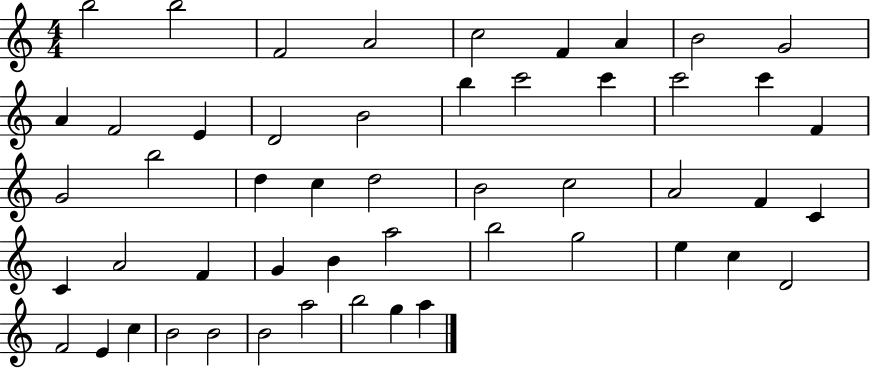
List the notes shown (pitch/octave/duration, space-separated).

B5/h B5/h F4/h A4/h C5/h F4/q A4/q B4/h G4/h A4/q F4/h E4/q D4/h B4/h B5/q C6/h C6/q C6/h C6/q F4/q G4/h B5/h D5/q C5/q D5/h B4/h C5/h A4/h F4/q C4/q C4/q A4/h F4/q G4/q B4/q A5/h B5/h G5/h E5/q C5/q D4/h F4/h E4/q C5/q B4/h B4/h B4/h A5/h B5/h G5/q A5/q